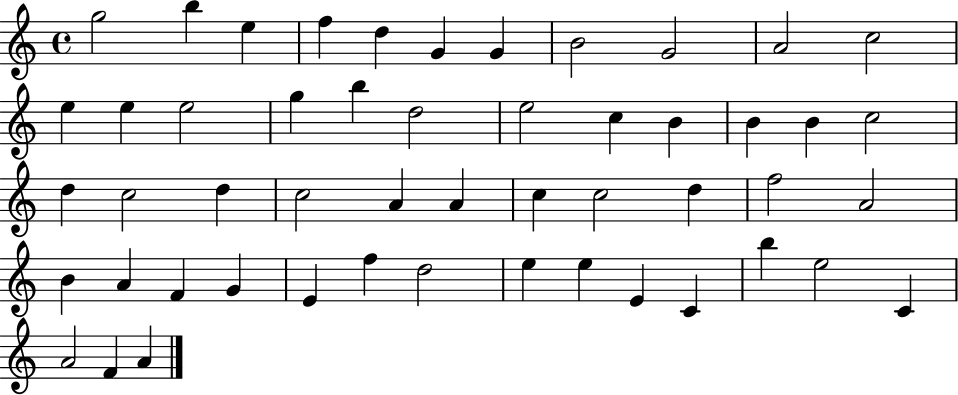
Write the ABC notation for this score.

X:1
T:
M:C
L:1/8
K:C
g4 b2 e2 | f2 d2 G2 G2 | B4 G4 | A4 c4 |
e2 e2 e4 | g2 b2 d4 | e4 c2 B2 | B2 B2 c4 |
d2 c4 d2 | c4 A2 A2 | c2 c4 d2 | f4 A4 |
B2 A2 F2 G2 | E2 f2 d4 | e2 e2 E2 C2 | b2 e4 C2 |
A4 F2 A2 |]